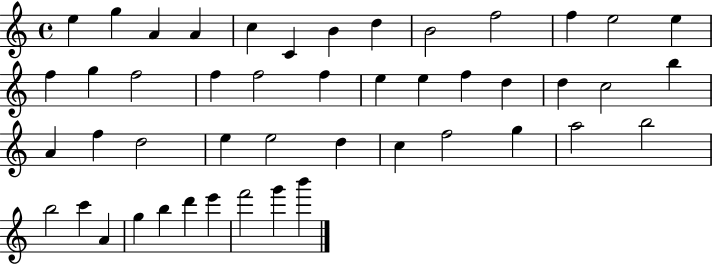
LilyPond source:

{
  \clef treble
  \time 4/4
  \defaultTimeSignature
  \key c \major
  e''4 g''4 a'4 a'4 | c''4 c'4 b'4 d''4 | b'2 f''2 | f''4 e''2 e''4 | \break f''4 g''4 f''2 | f''4 f''2 f''4 | e''4 e''4 f''4 d''4 | d''4 c''2 b''4 | \break a'4 f''4 d''2 | e''4 e''2 d''4 | c''4 f''2 g''4 | a''2 b''2 | \break b''2 c'''4 a'4 | g''4 b''4 d'''4 e'''4 | f'''2 g'''4 b'''4 | \bar "|."
}